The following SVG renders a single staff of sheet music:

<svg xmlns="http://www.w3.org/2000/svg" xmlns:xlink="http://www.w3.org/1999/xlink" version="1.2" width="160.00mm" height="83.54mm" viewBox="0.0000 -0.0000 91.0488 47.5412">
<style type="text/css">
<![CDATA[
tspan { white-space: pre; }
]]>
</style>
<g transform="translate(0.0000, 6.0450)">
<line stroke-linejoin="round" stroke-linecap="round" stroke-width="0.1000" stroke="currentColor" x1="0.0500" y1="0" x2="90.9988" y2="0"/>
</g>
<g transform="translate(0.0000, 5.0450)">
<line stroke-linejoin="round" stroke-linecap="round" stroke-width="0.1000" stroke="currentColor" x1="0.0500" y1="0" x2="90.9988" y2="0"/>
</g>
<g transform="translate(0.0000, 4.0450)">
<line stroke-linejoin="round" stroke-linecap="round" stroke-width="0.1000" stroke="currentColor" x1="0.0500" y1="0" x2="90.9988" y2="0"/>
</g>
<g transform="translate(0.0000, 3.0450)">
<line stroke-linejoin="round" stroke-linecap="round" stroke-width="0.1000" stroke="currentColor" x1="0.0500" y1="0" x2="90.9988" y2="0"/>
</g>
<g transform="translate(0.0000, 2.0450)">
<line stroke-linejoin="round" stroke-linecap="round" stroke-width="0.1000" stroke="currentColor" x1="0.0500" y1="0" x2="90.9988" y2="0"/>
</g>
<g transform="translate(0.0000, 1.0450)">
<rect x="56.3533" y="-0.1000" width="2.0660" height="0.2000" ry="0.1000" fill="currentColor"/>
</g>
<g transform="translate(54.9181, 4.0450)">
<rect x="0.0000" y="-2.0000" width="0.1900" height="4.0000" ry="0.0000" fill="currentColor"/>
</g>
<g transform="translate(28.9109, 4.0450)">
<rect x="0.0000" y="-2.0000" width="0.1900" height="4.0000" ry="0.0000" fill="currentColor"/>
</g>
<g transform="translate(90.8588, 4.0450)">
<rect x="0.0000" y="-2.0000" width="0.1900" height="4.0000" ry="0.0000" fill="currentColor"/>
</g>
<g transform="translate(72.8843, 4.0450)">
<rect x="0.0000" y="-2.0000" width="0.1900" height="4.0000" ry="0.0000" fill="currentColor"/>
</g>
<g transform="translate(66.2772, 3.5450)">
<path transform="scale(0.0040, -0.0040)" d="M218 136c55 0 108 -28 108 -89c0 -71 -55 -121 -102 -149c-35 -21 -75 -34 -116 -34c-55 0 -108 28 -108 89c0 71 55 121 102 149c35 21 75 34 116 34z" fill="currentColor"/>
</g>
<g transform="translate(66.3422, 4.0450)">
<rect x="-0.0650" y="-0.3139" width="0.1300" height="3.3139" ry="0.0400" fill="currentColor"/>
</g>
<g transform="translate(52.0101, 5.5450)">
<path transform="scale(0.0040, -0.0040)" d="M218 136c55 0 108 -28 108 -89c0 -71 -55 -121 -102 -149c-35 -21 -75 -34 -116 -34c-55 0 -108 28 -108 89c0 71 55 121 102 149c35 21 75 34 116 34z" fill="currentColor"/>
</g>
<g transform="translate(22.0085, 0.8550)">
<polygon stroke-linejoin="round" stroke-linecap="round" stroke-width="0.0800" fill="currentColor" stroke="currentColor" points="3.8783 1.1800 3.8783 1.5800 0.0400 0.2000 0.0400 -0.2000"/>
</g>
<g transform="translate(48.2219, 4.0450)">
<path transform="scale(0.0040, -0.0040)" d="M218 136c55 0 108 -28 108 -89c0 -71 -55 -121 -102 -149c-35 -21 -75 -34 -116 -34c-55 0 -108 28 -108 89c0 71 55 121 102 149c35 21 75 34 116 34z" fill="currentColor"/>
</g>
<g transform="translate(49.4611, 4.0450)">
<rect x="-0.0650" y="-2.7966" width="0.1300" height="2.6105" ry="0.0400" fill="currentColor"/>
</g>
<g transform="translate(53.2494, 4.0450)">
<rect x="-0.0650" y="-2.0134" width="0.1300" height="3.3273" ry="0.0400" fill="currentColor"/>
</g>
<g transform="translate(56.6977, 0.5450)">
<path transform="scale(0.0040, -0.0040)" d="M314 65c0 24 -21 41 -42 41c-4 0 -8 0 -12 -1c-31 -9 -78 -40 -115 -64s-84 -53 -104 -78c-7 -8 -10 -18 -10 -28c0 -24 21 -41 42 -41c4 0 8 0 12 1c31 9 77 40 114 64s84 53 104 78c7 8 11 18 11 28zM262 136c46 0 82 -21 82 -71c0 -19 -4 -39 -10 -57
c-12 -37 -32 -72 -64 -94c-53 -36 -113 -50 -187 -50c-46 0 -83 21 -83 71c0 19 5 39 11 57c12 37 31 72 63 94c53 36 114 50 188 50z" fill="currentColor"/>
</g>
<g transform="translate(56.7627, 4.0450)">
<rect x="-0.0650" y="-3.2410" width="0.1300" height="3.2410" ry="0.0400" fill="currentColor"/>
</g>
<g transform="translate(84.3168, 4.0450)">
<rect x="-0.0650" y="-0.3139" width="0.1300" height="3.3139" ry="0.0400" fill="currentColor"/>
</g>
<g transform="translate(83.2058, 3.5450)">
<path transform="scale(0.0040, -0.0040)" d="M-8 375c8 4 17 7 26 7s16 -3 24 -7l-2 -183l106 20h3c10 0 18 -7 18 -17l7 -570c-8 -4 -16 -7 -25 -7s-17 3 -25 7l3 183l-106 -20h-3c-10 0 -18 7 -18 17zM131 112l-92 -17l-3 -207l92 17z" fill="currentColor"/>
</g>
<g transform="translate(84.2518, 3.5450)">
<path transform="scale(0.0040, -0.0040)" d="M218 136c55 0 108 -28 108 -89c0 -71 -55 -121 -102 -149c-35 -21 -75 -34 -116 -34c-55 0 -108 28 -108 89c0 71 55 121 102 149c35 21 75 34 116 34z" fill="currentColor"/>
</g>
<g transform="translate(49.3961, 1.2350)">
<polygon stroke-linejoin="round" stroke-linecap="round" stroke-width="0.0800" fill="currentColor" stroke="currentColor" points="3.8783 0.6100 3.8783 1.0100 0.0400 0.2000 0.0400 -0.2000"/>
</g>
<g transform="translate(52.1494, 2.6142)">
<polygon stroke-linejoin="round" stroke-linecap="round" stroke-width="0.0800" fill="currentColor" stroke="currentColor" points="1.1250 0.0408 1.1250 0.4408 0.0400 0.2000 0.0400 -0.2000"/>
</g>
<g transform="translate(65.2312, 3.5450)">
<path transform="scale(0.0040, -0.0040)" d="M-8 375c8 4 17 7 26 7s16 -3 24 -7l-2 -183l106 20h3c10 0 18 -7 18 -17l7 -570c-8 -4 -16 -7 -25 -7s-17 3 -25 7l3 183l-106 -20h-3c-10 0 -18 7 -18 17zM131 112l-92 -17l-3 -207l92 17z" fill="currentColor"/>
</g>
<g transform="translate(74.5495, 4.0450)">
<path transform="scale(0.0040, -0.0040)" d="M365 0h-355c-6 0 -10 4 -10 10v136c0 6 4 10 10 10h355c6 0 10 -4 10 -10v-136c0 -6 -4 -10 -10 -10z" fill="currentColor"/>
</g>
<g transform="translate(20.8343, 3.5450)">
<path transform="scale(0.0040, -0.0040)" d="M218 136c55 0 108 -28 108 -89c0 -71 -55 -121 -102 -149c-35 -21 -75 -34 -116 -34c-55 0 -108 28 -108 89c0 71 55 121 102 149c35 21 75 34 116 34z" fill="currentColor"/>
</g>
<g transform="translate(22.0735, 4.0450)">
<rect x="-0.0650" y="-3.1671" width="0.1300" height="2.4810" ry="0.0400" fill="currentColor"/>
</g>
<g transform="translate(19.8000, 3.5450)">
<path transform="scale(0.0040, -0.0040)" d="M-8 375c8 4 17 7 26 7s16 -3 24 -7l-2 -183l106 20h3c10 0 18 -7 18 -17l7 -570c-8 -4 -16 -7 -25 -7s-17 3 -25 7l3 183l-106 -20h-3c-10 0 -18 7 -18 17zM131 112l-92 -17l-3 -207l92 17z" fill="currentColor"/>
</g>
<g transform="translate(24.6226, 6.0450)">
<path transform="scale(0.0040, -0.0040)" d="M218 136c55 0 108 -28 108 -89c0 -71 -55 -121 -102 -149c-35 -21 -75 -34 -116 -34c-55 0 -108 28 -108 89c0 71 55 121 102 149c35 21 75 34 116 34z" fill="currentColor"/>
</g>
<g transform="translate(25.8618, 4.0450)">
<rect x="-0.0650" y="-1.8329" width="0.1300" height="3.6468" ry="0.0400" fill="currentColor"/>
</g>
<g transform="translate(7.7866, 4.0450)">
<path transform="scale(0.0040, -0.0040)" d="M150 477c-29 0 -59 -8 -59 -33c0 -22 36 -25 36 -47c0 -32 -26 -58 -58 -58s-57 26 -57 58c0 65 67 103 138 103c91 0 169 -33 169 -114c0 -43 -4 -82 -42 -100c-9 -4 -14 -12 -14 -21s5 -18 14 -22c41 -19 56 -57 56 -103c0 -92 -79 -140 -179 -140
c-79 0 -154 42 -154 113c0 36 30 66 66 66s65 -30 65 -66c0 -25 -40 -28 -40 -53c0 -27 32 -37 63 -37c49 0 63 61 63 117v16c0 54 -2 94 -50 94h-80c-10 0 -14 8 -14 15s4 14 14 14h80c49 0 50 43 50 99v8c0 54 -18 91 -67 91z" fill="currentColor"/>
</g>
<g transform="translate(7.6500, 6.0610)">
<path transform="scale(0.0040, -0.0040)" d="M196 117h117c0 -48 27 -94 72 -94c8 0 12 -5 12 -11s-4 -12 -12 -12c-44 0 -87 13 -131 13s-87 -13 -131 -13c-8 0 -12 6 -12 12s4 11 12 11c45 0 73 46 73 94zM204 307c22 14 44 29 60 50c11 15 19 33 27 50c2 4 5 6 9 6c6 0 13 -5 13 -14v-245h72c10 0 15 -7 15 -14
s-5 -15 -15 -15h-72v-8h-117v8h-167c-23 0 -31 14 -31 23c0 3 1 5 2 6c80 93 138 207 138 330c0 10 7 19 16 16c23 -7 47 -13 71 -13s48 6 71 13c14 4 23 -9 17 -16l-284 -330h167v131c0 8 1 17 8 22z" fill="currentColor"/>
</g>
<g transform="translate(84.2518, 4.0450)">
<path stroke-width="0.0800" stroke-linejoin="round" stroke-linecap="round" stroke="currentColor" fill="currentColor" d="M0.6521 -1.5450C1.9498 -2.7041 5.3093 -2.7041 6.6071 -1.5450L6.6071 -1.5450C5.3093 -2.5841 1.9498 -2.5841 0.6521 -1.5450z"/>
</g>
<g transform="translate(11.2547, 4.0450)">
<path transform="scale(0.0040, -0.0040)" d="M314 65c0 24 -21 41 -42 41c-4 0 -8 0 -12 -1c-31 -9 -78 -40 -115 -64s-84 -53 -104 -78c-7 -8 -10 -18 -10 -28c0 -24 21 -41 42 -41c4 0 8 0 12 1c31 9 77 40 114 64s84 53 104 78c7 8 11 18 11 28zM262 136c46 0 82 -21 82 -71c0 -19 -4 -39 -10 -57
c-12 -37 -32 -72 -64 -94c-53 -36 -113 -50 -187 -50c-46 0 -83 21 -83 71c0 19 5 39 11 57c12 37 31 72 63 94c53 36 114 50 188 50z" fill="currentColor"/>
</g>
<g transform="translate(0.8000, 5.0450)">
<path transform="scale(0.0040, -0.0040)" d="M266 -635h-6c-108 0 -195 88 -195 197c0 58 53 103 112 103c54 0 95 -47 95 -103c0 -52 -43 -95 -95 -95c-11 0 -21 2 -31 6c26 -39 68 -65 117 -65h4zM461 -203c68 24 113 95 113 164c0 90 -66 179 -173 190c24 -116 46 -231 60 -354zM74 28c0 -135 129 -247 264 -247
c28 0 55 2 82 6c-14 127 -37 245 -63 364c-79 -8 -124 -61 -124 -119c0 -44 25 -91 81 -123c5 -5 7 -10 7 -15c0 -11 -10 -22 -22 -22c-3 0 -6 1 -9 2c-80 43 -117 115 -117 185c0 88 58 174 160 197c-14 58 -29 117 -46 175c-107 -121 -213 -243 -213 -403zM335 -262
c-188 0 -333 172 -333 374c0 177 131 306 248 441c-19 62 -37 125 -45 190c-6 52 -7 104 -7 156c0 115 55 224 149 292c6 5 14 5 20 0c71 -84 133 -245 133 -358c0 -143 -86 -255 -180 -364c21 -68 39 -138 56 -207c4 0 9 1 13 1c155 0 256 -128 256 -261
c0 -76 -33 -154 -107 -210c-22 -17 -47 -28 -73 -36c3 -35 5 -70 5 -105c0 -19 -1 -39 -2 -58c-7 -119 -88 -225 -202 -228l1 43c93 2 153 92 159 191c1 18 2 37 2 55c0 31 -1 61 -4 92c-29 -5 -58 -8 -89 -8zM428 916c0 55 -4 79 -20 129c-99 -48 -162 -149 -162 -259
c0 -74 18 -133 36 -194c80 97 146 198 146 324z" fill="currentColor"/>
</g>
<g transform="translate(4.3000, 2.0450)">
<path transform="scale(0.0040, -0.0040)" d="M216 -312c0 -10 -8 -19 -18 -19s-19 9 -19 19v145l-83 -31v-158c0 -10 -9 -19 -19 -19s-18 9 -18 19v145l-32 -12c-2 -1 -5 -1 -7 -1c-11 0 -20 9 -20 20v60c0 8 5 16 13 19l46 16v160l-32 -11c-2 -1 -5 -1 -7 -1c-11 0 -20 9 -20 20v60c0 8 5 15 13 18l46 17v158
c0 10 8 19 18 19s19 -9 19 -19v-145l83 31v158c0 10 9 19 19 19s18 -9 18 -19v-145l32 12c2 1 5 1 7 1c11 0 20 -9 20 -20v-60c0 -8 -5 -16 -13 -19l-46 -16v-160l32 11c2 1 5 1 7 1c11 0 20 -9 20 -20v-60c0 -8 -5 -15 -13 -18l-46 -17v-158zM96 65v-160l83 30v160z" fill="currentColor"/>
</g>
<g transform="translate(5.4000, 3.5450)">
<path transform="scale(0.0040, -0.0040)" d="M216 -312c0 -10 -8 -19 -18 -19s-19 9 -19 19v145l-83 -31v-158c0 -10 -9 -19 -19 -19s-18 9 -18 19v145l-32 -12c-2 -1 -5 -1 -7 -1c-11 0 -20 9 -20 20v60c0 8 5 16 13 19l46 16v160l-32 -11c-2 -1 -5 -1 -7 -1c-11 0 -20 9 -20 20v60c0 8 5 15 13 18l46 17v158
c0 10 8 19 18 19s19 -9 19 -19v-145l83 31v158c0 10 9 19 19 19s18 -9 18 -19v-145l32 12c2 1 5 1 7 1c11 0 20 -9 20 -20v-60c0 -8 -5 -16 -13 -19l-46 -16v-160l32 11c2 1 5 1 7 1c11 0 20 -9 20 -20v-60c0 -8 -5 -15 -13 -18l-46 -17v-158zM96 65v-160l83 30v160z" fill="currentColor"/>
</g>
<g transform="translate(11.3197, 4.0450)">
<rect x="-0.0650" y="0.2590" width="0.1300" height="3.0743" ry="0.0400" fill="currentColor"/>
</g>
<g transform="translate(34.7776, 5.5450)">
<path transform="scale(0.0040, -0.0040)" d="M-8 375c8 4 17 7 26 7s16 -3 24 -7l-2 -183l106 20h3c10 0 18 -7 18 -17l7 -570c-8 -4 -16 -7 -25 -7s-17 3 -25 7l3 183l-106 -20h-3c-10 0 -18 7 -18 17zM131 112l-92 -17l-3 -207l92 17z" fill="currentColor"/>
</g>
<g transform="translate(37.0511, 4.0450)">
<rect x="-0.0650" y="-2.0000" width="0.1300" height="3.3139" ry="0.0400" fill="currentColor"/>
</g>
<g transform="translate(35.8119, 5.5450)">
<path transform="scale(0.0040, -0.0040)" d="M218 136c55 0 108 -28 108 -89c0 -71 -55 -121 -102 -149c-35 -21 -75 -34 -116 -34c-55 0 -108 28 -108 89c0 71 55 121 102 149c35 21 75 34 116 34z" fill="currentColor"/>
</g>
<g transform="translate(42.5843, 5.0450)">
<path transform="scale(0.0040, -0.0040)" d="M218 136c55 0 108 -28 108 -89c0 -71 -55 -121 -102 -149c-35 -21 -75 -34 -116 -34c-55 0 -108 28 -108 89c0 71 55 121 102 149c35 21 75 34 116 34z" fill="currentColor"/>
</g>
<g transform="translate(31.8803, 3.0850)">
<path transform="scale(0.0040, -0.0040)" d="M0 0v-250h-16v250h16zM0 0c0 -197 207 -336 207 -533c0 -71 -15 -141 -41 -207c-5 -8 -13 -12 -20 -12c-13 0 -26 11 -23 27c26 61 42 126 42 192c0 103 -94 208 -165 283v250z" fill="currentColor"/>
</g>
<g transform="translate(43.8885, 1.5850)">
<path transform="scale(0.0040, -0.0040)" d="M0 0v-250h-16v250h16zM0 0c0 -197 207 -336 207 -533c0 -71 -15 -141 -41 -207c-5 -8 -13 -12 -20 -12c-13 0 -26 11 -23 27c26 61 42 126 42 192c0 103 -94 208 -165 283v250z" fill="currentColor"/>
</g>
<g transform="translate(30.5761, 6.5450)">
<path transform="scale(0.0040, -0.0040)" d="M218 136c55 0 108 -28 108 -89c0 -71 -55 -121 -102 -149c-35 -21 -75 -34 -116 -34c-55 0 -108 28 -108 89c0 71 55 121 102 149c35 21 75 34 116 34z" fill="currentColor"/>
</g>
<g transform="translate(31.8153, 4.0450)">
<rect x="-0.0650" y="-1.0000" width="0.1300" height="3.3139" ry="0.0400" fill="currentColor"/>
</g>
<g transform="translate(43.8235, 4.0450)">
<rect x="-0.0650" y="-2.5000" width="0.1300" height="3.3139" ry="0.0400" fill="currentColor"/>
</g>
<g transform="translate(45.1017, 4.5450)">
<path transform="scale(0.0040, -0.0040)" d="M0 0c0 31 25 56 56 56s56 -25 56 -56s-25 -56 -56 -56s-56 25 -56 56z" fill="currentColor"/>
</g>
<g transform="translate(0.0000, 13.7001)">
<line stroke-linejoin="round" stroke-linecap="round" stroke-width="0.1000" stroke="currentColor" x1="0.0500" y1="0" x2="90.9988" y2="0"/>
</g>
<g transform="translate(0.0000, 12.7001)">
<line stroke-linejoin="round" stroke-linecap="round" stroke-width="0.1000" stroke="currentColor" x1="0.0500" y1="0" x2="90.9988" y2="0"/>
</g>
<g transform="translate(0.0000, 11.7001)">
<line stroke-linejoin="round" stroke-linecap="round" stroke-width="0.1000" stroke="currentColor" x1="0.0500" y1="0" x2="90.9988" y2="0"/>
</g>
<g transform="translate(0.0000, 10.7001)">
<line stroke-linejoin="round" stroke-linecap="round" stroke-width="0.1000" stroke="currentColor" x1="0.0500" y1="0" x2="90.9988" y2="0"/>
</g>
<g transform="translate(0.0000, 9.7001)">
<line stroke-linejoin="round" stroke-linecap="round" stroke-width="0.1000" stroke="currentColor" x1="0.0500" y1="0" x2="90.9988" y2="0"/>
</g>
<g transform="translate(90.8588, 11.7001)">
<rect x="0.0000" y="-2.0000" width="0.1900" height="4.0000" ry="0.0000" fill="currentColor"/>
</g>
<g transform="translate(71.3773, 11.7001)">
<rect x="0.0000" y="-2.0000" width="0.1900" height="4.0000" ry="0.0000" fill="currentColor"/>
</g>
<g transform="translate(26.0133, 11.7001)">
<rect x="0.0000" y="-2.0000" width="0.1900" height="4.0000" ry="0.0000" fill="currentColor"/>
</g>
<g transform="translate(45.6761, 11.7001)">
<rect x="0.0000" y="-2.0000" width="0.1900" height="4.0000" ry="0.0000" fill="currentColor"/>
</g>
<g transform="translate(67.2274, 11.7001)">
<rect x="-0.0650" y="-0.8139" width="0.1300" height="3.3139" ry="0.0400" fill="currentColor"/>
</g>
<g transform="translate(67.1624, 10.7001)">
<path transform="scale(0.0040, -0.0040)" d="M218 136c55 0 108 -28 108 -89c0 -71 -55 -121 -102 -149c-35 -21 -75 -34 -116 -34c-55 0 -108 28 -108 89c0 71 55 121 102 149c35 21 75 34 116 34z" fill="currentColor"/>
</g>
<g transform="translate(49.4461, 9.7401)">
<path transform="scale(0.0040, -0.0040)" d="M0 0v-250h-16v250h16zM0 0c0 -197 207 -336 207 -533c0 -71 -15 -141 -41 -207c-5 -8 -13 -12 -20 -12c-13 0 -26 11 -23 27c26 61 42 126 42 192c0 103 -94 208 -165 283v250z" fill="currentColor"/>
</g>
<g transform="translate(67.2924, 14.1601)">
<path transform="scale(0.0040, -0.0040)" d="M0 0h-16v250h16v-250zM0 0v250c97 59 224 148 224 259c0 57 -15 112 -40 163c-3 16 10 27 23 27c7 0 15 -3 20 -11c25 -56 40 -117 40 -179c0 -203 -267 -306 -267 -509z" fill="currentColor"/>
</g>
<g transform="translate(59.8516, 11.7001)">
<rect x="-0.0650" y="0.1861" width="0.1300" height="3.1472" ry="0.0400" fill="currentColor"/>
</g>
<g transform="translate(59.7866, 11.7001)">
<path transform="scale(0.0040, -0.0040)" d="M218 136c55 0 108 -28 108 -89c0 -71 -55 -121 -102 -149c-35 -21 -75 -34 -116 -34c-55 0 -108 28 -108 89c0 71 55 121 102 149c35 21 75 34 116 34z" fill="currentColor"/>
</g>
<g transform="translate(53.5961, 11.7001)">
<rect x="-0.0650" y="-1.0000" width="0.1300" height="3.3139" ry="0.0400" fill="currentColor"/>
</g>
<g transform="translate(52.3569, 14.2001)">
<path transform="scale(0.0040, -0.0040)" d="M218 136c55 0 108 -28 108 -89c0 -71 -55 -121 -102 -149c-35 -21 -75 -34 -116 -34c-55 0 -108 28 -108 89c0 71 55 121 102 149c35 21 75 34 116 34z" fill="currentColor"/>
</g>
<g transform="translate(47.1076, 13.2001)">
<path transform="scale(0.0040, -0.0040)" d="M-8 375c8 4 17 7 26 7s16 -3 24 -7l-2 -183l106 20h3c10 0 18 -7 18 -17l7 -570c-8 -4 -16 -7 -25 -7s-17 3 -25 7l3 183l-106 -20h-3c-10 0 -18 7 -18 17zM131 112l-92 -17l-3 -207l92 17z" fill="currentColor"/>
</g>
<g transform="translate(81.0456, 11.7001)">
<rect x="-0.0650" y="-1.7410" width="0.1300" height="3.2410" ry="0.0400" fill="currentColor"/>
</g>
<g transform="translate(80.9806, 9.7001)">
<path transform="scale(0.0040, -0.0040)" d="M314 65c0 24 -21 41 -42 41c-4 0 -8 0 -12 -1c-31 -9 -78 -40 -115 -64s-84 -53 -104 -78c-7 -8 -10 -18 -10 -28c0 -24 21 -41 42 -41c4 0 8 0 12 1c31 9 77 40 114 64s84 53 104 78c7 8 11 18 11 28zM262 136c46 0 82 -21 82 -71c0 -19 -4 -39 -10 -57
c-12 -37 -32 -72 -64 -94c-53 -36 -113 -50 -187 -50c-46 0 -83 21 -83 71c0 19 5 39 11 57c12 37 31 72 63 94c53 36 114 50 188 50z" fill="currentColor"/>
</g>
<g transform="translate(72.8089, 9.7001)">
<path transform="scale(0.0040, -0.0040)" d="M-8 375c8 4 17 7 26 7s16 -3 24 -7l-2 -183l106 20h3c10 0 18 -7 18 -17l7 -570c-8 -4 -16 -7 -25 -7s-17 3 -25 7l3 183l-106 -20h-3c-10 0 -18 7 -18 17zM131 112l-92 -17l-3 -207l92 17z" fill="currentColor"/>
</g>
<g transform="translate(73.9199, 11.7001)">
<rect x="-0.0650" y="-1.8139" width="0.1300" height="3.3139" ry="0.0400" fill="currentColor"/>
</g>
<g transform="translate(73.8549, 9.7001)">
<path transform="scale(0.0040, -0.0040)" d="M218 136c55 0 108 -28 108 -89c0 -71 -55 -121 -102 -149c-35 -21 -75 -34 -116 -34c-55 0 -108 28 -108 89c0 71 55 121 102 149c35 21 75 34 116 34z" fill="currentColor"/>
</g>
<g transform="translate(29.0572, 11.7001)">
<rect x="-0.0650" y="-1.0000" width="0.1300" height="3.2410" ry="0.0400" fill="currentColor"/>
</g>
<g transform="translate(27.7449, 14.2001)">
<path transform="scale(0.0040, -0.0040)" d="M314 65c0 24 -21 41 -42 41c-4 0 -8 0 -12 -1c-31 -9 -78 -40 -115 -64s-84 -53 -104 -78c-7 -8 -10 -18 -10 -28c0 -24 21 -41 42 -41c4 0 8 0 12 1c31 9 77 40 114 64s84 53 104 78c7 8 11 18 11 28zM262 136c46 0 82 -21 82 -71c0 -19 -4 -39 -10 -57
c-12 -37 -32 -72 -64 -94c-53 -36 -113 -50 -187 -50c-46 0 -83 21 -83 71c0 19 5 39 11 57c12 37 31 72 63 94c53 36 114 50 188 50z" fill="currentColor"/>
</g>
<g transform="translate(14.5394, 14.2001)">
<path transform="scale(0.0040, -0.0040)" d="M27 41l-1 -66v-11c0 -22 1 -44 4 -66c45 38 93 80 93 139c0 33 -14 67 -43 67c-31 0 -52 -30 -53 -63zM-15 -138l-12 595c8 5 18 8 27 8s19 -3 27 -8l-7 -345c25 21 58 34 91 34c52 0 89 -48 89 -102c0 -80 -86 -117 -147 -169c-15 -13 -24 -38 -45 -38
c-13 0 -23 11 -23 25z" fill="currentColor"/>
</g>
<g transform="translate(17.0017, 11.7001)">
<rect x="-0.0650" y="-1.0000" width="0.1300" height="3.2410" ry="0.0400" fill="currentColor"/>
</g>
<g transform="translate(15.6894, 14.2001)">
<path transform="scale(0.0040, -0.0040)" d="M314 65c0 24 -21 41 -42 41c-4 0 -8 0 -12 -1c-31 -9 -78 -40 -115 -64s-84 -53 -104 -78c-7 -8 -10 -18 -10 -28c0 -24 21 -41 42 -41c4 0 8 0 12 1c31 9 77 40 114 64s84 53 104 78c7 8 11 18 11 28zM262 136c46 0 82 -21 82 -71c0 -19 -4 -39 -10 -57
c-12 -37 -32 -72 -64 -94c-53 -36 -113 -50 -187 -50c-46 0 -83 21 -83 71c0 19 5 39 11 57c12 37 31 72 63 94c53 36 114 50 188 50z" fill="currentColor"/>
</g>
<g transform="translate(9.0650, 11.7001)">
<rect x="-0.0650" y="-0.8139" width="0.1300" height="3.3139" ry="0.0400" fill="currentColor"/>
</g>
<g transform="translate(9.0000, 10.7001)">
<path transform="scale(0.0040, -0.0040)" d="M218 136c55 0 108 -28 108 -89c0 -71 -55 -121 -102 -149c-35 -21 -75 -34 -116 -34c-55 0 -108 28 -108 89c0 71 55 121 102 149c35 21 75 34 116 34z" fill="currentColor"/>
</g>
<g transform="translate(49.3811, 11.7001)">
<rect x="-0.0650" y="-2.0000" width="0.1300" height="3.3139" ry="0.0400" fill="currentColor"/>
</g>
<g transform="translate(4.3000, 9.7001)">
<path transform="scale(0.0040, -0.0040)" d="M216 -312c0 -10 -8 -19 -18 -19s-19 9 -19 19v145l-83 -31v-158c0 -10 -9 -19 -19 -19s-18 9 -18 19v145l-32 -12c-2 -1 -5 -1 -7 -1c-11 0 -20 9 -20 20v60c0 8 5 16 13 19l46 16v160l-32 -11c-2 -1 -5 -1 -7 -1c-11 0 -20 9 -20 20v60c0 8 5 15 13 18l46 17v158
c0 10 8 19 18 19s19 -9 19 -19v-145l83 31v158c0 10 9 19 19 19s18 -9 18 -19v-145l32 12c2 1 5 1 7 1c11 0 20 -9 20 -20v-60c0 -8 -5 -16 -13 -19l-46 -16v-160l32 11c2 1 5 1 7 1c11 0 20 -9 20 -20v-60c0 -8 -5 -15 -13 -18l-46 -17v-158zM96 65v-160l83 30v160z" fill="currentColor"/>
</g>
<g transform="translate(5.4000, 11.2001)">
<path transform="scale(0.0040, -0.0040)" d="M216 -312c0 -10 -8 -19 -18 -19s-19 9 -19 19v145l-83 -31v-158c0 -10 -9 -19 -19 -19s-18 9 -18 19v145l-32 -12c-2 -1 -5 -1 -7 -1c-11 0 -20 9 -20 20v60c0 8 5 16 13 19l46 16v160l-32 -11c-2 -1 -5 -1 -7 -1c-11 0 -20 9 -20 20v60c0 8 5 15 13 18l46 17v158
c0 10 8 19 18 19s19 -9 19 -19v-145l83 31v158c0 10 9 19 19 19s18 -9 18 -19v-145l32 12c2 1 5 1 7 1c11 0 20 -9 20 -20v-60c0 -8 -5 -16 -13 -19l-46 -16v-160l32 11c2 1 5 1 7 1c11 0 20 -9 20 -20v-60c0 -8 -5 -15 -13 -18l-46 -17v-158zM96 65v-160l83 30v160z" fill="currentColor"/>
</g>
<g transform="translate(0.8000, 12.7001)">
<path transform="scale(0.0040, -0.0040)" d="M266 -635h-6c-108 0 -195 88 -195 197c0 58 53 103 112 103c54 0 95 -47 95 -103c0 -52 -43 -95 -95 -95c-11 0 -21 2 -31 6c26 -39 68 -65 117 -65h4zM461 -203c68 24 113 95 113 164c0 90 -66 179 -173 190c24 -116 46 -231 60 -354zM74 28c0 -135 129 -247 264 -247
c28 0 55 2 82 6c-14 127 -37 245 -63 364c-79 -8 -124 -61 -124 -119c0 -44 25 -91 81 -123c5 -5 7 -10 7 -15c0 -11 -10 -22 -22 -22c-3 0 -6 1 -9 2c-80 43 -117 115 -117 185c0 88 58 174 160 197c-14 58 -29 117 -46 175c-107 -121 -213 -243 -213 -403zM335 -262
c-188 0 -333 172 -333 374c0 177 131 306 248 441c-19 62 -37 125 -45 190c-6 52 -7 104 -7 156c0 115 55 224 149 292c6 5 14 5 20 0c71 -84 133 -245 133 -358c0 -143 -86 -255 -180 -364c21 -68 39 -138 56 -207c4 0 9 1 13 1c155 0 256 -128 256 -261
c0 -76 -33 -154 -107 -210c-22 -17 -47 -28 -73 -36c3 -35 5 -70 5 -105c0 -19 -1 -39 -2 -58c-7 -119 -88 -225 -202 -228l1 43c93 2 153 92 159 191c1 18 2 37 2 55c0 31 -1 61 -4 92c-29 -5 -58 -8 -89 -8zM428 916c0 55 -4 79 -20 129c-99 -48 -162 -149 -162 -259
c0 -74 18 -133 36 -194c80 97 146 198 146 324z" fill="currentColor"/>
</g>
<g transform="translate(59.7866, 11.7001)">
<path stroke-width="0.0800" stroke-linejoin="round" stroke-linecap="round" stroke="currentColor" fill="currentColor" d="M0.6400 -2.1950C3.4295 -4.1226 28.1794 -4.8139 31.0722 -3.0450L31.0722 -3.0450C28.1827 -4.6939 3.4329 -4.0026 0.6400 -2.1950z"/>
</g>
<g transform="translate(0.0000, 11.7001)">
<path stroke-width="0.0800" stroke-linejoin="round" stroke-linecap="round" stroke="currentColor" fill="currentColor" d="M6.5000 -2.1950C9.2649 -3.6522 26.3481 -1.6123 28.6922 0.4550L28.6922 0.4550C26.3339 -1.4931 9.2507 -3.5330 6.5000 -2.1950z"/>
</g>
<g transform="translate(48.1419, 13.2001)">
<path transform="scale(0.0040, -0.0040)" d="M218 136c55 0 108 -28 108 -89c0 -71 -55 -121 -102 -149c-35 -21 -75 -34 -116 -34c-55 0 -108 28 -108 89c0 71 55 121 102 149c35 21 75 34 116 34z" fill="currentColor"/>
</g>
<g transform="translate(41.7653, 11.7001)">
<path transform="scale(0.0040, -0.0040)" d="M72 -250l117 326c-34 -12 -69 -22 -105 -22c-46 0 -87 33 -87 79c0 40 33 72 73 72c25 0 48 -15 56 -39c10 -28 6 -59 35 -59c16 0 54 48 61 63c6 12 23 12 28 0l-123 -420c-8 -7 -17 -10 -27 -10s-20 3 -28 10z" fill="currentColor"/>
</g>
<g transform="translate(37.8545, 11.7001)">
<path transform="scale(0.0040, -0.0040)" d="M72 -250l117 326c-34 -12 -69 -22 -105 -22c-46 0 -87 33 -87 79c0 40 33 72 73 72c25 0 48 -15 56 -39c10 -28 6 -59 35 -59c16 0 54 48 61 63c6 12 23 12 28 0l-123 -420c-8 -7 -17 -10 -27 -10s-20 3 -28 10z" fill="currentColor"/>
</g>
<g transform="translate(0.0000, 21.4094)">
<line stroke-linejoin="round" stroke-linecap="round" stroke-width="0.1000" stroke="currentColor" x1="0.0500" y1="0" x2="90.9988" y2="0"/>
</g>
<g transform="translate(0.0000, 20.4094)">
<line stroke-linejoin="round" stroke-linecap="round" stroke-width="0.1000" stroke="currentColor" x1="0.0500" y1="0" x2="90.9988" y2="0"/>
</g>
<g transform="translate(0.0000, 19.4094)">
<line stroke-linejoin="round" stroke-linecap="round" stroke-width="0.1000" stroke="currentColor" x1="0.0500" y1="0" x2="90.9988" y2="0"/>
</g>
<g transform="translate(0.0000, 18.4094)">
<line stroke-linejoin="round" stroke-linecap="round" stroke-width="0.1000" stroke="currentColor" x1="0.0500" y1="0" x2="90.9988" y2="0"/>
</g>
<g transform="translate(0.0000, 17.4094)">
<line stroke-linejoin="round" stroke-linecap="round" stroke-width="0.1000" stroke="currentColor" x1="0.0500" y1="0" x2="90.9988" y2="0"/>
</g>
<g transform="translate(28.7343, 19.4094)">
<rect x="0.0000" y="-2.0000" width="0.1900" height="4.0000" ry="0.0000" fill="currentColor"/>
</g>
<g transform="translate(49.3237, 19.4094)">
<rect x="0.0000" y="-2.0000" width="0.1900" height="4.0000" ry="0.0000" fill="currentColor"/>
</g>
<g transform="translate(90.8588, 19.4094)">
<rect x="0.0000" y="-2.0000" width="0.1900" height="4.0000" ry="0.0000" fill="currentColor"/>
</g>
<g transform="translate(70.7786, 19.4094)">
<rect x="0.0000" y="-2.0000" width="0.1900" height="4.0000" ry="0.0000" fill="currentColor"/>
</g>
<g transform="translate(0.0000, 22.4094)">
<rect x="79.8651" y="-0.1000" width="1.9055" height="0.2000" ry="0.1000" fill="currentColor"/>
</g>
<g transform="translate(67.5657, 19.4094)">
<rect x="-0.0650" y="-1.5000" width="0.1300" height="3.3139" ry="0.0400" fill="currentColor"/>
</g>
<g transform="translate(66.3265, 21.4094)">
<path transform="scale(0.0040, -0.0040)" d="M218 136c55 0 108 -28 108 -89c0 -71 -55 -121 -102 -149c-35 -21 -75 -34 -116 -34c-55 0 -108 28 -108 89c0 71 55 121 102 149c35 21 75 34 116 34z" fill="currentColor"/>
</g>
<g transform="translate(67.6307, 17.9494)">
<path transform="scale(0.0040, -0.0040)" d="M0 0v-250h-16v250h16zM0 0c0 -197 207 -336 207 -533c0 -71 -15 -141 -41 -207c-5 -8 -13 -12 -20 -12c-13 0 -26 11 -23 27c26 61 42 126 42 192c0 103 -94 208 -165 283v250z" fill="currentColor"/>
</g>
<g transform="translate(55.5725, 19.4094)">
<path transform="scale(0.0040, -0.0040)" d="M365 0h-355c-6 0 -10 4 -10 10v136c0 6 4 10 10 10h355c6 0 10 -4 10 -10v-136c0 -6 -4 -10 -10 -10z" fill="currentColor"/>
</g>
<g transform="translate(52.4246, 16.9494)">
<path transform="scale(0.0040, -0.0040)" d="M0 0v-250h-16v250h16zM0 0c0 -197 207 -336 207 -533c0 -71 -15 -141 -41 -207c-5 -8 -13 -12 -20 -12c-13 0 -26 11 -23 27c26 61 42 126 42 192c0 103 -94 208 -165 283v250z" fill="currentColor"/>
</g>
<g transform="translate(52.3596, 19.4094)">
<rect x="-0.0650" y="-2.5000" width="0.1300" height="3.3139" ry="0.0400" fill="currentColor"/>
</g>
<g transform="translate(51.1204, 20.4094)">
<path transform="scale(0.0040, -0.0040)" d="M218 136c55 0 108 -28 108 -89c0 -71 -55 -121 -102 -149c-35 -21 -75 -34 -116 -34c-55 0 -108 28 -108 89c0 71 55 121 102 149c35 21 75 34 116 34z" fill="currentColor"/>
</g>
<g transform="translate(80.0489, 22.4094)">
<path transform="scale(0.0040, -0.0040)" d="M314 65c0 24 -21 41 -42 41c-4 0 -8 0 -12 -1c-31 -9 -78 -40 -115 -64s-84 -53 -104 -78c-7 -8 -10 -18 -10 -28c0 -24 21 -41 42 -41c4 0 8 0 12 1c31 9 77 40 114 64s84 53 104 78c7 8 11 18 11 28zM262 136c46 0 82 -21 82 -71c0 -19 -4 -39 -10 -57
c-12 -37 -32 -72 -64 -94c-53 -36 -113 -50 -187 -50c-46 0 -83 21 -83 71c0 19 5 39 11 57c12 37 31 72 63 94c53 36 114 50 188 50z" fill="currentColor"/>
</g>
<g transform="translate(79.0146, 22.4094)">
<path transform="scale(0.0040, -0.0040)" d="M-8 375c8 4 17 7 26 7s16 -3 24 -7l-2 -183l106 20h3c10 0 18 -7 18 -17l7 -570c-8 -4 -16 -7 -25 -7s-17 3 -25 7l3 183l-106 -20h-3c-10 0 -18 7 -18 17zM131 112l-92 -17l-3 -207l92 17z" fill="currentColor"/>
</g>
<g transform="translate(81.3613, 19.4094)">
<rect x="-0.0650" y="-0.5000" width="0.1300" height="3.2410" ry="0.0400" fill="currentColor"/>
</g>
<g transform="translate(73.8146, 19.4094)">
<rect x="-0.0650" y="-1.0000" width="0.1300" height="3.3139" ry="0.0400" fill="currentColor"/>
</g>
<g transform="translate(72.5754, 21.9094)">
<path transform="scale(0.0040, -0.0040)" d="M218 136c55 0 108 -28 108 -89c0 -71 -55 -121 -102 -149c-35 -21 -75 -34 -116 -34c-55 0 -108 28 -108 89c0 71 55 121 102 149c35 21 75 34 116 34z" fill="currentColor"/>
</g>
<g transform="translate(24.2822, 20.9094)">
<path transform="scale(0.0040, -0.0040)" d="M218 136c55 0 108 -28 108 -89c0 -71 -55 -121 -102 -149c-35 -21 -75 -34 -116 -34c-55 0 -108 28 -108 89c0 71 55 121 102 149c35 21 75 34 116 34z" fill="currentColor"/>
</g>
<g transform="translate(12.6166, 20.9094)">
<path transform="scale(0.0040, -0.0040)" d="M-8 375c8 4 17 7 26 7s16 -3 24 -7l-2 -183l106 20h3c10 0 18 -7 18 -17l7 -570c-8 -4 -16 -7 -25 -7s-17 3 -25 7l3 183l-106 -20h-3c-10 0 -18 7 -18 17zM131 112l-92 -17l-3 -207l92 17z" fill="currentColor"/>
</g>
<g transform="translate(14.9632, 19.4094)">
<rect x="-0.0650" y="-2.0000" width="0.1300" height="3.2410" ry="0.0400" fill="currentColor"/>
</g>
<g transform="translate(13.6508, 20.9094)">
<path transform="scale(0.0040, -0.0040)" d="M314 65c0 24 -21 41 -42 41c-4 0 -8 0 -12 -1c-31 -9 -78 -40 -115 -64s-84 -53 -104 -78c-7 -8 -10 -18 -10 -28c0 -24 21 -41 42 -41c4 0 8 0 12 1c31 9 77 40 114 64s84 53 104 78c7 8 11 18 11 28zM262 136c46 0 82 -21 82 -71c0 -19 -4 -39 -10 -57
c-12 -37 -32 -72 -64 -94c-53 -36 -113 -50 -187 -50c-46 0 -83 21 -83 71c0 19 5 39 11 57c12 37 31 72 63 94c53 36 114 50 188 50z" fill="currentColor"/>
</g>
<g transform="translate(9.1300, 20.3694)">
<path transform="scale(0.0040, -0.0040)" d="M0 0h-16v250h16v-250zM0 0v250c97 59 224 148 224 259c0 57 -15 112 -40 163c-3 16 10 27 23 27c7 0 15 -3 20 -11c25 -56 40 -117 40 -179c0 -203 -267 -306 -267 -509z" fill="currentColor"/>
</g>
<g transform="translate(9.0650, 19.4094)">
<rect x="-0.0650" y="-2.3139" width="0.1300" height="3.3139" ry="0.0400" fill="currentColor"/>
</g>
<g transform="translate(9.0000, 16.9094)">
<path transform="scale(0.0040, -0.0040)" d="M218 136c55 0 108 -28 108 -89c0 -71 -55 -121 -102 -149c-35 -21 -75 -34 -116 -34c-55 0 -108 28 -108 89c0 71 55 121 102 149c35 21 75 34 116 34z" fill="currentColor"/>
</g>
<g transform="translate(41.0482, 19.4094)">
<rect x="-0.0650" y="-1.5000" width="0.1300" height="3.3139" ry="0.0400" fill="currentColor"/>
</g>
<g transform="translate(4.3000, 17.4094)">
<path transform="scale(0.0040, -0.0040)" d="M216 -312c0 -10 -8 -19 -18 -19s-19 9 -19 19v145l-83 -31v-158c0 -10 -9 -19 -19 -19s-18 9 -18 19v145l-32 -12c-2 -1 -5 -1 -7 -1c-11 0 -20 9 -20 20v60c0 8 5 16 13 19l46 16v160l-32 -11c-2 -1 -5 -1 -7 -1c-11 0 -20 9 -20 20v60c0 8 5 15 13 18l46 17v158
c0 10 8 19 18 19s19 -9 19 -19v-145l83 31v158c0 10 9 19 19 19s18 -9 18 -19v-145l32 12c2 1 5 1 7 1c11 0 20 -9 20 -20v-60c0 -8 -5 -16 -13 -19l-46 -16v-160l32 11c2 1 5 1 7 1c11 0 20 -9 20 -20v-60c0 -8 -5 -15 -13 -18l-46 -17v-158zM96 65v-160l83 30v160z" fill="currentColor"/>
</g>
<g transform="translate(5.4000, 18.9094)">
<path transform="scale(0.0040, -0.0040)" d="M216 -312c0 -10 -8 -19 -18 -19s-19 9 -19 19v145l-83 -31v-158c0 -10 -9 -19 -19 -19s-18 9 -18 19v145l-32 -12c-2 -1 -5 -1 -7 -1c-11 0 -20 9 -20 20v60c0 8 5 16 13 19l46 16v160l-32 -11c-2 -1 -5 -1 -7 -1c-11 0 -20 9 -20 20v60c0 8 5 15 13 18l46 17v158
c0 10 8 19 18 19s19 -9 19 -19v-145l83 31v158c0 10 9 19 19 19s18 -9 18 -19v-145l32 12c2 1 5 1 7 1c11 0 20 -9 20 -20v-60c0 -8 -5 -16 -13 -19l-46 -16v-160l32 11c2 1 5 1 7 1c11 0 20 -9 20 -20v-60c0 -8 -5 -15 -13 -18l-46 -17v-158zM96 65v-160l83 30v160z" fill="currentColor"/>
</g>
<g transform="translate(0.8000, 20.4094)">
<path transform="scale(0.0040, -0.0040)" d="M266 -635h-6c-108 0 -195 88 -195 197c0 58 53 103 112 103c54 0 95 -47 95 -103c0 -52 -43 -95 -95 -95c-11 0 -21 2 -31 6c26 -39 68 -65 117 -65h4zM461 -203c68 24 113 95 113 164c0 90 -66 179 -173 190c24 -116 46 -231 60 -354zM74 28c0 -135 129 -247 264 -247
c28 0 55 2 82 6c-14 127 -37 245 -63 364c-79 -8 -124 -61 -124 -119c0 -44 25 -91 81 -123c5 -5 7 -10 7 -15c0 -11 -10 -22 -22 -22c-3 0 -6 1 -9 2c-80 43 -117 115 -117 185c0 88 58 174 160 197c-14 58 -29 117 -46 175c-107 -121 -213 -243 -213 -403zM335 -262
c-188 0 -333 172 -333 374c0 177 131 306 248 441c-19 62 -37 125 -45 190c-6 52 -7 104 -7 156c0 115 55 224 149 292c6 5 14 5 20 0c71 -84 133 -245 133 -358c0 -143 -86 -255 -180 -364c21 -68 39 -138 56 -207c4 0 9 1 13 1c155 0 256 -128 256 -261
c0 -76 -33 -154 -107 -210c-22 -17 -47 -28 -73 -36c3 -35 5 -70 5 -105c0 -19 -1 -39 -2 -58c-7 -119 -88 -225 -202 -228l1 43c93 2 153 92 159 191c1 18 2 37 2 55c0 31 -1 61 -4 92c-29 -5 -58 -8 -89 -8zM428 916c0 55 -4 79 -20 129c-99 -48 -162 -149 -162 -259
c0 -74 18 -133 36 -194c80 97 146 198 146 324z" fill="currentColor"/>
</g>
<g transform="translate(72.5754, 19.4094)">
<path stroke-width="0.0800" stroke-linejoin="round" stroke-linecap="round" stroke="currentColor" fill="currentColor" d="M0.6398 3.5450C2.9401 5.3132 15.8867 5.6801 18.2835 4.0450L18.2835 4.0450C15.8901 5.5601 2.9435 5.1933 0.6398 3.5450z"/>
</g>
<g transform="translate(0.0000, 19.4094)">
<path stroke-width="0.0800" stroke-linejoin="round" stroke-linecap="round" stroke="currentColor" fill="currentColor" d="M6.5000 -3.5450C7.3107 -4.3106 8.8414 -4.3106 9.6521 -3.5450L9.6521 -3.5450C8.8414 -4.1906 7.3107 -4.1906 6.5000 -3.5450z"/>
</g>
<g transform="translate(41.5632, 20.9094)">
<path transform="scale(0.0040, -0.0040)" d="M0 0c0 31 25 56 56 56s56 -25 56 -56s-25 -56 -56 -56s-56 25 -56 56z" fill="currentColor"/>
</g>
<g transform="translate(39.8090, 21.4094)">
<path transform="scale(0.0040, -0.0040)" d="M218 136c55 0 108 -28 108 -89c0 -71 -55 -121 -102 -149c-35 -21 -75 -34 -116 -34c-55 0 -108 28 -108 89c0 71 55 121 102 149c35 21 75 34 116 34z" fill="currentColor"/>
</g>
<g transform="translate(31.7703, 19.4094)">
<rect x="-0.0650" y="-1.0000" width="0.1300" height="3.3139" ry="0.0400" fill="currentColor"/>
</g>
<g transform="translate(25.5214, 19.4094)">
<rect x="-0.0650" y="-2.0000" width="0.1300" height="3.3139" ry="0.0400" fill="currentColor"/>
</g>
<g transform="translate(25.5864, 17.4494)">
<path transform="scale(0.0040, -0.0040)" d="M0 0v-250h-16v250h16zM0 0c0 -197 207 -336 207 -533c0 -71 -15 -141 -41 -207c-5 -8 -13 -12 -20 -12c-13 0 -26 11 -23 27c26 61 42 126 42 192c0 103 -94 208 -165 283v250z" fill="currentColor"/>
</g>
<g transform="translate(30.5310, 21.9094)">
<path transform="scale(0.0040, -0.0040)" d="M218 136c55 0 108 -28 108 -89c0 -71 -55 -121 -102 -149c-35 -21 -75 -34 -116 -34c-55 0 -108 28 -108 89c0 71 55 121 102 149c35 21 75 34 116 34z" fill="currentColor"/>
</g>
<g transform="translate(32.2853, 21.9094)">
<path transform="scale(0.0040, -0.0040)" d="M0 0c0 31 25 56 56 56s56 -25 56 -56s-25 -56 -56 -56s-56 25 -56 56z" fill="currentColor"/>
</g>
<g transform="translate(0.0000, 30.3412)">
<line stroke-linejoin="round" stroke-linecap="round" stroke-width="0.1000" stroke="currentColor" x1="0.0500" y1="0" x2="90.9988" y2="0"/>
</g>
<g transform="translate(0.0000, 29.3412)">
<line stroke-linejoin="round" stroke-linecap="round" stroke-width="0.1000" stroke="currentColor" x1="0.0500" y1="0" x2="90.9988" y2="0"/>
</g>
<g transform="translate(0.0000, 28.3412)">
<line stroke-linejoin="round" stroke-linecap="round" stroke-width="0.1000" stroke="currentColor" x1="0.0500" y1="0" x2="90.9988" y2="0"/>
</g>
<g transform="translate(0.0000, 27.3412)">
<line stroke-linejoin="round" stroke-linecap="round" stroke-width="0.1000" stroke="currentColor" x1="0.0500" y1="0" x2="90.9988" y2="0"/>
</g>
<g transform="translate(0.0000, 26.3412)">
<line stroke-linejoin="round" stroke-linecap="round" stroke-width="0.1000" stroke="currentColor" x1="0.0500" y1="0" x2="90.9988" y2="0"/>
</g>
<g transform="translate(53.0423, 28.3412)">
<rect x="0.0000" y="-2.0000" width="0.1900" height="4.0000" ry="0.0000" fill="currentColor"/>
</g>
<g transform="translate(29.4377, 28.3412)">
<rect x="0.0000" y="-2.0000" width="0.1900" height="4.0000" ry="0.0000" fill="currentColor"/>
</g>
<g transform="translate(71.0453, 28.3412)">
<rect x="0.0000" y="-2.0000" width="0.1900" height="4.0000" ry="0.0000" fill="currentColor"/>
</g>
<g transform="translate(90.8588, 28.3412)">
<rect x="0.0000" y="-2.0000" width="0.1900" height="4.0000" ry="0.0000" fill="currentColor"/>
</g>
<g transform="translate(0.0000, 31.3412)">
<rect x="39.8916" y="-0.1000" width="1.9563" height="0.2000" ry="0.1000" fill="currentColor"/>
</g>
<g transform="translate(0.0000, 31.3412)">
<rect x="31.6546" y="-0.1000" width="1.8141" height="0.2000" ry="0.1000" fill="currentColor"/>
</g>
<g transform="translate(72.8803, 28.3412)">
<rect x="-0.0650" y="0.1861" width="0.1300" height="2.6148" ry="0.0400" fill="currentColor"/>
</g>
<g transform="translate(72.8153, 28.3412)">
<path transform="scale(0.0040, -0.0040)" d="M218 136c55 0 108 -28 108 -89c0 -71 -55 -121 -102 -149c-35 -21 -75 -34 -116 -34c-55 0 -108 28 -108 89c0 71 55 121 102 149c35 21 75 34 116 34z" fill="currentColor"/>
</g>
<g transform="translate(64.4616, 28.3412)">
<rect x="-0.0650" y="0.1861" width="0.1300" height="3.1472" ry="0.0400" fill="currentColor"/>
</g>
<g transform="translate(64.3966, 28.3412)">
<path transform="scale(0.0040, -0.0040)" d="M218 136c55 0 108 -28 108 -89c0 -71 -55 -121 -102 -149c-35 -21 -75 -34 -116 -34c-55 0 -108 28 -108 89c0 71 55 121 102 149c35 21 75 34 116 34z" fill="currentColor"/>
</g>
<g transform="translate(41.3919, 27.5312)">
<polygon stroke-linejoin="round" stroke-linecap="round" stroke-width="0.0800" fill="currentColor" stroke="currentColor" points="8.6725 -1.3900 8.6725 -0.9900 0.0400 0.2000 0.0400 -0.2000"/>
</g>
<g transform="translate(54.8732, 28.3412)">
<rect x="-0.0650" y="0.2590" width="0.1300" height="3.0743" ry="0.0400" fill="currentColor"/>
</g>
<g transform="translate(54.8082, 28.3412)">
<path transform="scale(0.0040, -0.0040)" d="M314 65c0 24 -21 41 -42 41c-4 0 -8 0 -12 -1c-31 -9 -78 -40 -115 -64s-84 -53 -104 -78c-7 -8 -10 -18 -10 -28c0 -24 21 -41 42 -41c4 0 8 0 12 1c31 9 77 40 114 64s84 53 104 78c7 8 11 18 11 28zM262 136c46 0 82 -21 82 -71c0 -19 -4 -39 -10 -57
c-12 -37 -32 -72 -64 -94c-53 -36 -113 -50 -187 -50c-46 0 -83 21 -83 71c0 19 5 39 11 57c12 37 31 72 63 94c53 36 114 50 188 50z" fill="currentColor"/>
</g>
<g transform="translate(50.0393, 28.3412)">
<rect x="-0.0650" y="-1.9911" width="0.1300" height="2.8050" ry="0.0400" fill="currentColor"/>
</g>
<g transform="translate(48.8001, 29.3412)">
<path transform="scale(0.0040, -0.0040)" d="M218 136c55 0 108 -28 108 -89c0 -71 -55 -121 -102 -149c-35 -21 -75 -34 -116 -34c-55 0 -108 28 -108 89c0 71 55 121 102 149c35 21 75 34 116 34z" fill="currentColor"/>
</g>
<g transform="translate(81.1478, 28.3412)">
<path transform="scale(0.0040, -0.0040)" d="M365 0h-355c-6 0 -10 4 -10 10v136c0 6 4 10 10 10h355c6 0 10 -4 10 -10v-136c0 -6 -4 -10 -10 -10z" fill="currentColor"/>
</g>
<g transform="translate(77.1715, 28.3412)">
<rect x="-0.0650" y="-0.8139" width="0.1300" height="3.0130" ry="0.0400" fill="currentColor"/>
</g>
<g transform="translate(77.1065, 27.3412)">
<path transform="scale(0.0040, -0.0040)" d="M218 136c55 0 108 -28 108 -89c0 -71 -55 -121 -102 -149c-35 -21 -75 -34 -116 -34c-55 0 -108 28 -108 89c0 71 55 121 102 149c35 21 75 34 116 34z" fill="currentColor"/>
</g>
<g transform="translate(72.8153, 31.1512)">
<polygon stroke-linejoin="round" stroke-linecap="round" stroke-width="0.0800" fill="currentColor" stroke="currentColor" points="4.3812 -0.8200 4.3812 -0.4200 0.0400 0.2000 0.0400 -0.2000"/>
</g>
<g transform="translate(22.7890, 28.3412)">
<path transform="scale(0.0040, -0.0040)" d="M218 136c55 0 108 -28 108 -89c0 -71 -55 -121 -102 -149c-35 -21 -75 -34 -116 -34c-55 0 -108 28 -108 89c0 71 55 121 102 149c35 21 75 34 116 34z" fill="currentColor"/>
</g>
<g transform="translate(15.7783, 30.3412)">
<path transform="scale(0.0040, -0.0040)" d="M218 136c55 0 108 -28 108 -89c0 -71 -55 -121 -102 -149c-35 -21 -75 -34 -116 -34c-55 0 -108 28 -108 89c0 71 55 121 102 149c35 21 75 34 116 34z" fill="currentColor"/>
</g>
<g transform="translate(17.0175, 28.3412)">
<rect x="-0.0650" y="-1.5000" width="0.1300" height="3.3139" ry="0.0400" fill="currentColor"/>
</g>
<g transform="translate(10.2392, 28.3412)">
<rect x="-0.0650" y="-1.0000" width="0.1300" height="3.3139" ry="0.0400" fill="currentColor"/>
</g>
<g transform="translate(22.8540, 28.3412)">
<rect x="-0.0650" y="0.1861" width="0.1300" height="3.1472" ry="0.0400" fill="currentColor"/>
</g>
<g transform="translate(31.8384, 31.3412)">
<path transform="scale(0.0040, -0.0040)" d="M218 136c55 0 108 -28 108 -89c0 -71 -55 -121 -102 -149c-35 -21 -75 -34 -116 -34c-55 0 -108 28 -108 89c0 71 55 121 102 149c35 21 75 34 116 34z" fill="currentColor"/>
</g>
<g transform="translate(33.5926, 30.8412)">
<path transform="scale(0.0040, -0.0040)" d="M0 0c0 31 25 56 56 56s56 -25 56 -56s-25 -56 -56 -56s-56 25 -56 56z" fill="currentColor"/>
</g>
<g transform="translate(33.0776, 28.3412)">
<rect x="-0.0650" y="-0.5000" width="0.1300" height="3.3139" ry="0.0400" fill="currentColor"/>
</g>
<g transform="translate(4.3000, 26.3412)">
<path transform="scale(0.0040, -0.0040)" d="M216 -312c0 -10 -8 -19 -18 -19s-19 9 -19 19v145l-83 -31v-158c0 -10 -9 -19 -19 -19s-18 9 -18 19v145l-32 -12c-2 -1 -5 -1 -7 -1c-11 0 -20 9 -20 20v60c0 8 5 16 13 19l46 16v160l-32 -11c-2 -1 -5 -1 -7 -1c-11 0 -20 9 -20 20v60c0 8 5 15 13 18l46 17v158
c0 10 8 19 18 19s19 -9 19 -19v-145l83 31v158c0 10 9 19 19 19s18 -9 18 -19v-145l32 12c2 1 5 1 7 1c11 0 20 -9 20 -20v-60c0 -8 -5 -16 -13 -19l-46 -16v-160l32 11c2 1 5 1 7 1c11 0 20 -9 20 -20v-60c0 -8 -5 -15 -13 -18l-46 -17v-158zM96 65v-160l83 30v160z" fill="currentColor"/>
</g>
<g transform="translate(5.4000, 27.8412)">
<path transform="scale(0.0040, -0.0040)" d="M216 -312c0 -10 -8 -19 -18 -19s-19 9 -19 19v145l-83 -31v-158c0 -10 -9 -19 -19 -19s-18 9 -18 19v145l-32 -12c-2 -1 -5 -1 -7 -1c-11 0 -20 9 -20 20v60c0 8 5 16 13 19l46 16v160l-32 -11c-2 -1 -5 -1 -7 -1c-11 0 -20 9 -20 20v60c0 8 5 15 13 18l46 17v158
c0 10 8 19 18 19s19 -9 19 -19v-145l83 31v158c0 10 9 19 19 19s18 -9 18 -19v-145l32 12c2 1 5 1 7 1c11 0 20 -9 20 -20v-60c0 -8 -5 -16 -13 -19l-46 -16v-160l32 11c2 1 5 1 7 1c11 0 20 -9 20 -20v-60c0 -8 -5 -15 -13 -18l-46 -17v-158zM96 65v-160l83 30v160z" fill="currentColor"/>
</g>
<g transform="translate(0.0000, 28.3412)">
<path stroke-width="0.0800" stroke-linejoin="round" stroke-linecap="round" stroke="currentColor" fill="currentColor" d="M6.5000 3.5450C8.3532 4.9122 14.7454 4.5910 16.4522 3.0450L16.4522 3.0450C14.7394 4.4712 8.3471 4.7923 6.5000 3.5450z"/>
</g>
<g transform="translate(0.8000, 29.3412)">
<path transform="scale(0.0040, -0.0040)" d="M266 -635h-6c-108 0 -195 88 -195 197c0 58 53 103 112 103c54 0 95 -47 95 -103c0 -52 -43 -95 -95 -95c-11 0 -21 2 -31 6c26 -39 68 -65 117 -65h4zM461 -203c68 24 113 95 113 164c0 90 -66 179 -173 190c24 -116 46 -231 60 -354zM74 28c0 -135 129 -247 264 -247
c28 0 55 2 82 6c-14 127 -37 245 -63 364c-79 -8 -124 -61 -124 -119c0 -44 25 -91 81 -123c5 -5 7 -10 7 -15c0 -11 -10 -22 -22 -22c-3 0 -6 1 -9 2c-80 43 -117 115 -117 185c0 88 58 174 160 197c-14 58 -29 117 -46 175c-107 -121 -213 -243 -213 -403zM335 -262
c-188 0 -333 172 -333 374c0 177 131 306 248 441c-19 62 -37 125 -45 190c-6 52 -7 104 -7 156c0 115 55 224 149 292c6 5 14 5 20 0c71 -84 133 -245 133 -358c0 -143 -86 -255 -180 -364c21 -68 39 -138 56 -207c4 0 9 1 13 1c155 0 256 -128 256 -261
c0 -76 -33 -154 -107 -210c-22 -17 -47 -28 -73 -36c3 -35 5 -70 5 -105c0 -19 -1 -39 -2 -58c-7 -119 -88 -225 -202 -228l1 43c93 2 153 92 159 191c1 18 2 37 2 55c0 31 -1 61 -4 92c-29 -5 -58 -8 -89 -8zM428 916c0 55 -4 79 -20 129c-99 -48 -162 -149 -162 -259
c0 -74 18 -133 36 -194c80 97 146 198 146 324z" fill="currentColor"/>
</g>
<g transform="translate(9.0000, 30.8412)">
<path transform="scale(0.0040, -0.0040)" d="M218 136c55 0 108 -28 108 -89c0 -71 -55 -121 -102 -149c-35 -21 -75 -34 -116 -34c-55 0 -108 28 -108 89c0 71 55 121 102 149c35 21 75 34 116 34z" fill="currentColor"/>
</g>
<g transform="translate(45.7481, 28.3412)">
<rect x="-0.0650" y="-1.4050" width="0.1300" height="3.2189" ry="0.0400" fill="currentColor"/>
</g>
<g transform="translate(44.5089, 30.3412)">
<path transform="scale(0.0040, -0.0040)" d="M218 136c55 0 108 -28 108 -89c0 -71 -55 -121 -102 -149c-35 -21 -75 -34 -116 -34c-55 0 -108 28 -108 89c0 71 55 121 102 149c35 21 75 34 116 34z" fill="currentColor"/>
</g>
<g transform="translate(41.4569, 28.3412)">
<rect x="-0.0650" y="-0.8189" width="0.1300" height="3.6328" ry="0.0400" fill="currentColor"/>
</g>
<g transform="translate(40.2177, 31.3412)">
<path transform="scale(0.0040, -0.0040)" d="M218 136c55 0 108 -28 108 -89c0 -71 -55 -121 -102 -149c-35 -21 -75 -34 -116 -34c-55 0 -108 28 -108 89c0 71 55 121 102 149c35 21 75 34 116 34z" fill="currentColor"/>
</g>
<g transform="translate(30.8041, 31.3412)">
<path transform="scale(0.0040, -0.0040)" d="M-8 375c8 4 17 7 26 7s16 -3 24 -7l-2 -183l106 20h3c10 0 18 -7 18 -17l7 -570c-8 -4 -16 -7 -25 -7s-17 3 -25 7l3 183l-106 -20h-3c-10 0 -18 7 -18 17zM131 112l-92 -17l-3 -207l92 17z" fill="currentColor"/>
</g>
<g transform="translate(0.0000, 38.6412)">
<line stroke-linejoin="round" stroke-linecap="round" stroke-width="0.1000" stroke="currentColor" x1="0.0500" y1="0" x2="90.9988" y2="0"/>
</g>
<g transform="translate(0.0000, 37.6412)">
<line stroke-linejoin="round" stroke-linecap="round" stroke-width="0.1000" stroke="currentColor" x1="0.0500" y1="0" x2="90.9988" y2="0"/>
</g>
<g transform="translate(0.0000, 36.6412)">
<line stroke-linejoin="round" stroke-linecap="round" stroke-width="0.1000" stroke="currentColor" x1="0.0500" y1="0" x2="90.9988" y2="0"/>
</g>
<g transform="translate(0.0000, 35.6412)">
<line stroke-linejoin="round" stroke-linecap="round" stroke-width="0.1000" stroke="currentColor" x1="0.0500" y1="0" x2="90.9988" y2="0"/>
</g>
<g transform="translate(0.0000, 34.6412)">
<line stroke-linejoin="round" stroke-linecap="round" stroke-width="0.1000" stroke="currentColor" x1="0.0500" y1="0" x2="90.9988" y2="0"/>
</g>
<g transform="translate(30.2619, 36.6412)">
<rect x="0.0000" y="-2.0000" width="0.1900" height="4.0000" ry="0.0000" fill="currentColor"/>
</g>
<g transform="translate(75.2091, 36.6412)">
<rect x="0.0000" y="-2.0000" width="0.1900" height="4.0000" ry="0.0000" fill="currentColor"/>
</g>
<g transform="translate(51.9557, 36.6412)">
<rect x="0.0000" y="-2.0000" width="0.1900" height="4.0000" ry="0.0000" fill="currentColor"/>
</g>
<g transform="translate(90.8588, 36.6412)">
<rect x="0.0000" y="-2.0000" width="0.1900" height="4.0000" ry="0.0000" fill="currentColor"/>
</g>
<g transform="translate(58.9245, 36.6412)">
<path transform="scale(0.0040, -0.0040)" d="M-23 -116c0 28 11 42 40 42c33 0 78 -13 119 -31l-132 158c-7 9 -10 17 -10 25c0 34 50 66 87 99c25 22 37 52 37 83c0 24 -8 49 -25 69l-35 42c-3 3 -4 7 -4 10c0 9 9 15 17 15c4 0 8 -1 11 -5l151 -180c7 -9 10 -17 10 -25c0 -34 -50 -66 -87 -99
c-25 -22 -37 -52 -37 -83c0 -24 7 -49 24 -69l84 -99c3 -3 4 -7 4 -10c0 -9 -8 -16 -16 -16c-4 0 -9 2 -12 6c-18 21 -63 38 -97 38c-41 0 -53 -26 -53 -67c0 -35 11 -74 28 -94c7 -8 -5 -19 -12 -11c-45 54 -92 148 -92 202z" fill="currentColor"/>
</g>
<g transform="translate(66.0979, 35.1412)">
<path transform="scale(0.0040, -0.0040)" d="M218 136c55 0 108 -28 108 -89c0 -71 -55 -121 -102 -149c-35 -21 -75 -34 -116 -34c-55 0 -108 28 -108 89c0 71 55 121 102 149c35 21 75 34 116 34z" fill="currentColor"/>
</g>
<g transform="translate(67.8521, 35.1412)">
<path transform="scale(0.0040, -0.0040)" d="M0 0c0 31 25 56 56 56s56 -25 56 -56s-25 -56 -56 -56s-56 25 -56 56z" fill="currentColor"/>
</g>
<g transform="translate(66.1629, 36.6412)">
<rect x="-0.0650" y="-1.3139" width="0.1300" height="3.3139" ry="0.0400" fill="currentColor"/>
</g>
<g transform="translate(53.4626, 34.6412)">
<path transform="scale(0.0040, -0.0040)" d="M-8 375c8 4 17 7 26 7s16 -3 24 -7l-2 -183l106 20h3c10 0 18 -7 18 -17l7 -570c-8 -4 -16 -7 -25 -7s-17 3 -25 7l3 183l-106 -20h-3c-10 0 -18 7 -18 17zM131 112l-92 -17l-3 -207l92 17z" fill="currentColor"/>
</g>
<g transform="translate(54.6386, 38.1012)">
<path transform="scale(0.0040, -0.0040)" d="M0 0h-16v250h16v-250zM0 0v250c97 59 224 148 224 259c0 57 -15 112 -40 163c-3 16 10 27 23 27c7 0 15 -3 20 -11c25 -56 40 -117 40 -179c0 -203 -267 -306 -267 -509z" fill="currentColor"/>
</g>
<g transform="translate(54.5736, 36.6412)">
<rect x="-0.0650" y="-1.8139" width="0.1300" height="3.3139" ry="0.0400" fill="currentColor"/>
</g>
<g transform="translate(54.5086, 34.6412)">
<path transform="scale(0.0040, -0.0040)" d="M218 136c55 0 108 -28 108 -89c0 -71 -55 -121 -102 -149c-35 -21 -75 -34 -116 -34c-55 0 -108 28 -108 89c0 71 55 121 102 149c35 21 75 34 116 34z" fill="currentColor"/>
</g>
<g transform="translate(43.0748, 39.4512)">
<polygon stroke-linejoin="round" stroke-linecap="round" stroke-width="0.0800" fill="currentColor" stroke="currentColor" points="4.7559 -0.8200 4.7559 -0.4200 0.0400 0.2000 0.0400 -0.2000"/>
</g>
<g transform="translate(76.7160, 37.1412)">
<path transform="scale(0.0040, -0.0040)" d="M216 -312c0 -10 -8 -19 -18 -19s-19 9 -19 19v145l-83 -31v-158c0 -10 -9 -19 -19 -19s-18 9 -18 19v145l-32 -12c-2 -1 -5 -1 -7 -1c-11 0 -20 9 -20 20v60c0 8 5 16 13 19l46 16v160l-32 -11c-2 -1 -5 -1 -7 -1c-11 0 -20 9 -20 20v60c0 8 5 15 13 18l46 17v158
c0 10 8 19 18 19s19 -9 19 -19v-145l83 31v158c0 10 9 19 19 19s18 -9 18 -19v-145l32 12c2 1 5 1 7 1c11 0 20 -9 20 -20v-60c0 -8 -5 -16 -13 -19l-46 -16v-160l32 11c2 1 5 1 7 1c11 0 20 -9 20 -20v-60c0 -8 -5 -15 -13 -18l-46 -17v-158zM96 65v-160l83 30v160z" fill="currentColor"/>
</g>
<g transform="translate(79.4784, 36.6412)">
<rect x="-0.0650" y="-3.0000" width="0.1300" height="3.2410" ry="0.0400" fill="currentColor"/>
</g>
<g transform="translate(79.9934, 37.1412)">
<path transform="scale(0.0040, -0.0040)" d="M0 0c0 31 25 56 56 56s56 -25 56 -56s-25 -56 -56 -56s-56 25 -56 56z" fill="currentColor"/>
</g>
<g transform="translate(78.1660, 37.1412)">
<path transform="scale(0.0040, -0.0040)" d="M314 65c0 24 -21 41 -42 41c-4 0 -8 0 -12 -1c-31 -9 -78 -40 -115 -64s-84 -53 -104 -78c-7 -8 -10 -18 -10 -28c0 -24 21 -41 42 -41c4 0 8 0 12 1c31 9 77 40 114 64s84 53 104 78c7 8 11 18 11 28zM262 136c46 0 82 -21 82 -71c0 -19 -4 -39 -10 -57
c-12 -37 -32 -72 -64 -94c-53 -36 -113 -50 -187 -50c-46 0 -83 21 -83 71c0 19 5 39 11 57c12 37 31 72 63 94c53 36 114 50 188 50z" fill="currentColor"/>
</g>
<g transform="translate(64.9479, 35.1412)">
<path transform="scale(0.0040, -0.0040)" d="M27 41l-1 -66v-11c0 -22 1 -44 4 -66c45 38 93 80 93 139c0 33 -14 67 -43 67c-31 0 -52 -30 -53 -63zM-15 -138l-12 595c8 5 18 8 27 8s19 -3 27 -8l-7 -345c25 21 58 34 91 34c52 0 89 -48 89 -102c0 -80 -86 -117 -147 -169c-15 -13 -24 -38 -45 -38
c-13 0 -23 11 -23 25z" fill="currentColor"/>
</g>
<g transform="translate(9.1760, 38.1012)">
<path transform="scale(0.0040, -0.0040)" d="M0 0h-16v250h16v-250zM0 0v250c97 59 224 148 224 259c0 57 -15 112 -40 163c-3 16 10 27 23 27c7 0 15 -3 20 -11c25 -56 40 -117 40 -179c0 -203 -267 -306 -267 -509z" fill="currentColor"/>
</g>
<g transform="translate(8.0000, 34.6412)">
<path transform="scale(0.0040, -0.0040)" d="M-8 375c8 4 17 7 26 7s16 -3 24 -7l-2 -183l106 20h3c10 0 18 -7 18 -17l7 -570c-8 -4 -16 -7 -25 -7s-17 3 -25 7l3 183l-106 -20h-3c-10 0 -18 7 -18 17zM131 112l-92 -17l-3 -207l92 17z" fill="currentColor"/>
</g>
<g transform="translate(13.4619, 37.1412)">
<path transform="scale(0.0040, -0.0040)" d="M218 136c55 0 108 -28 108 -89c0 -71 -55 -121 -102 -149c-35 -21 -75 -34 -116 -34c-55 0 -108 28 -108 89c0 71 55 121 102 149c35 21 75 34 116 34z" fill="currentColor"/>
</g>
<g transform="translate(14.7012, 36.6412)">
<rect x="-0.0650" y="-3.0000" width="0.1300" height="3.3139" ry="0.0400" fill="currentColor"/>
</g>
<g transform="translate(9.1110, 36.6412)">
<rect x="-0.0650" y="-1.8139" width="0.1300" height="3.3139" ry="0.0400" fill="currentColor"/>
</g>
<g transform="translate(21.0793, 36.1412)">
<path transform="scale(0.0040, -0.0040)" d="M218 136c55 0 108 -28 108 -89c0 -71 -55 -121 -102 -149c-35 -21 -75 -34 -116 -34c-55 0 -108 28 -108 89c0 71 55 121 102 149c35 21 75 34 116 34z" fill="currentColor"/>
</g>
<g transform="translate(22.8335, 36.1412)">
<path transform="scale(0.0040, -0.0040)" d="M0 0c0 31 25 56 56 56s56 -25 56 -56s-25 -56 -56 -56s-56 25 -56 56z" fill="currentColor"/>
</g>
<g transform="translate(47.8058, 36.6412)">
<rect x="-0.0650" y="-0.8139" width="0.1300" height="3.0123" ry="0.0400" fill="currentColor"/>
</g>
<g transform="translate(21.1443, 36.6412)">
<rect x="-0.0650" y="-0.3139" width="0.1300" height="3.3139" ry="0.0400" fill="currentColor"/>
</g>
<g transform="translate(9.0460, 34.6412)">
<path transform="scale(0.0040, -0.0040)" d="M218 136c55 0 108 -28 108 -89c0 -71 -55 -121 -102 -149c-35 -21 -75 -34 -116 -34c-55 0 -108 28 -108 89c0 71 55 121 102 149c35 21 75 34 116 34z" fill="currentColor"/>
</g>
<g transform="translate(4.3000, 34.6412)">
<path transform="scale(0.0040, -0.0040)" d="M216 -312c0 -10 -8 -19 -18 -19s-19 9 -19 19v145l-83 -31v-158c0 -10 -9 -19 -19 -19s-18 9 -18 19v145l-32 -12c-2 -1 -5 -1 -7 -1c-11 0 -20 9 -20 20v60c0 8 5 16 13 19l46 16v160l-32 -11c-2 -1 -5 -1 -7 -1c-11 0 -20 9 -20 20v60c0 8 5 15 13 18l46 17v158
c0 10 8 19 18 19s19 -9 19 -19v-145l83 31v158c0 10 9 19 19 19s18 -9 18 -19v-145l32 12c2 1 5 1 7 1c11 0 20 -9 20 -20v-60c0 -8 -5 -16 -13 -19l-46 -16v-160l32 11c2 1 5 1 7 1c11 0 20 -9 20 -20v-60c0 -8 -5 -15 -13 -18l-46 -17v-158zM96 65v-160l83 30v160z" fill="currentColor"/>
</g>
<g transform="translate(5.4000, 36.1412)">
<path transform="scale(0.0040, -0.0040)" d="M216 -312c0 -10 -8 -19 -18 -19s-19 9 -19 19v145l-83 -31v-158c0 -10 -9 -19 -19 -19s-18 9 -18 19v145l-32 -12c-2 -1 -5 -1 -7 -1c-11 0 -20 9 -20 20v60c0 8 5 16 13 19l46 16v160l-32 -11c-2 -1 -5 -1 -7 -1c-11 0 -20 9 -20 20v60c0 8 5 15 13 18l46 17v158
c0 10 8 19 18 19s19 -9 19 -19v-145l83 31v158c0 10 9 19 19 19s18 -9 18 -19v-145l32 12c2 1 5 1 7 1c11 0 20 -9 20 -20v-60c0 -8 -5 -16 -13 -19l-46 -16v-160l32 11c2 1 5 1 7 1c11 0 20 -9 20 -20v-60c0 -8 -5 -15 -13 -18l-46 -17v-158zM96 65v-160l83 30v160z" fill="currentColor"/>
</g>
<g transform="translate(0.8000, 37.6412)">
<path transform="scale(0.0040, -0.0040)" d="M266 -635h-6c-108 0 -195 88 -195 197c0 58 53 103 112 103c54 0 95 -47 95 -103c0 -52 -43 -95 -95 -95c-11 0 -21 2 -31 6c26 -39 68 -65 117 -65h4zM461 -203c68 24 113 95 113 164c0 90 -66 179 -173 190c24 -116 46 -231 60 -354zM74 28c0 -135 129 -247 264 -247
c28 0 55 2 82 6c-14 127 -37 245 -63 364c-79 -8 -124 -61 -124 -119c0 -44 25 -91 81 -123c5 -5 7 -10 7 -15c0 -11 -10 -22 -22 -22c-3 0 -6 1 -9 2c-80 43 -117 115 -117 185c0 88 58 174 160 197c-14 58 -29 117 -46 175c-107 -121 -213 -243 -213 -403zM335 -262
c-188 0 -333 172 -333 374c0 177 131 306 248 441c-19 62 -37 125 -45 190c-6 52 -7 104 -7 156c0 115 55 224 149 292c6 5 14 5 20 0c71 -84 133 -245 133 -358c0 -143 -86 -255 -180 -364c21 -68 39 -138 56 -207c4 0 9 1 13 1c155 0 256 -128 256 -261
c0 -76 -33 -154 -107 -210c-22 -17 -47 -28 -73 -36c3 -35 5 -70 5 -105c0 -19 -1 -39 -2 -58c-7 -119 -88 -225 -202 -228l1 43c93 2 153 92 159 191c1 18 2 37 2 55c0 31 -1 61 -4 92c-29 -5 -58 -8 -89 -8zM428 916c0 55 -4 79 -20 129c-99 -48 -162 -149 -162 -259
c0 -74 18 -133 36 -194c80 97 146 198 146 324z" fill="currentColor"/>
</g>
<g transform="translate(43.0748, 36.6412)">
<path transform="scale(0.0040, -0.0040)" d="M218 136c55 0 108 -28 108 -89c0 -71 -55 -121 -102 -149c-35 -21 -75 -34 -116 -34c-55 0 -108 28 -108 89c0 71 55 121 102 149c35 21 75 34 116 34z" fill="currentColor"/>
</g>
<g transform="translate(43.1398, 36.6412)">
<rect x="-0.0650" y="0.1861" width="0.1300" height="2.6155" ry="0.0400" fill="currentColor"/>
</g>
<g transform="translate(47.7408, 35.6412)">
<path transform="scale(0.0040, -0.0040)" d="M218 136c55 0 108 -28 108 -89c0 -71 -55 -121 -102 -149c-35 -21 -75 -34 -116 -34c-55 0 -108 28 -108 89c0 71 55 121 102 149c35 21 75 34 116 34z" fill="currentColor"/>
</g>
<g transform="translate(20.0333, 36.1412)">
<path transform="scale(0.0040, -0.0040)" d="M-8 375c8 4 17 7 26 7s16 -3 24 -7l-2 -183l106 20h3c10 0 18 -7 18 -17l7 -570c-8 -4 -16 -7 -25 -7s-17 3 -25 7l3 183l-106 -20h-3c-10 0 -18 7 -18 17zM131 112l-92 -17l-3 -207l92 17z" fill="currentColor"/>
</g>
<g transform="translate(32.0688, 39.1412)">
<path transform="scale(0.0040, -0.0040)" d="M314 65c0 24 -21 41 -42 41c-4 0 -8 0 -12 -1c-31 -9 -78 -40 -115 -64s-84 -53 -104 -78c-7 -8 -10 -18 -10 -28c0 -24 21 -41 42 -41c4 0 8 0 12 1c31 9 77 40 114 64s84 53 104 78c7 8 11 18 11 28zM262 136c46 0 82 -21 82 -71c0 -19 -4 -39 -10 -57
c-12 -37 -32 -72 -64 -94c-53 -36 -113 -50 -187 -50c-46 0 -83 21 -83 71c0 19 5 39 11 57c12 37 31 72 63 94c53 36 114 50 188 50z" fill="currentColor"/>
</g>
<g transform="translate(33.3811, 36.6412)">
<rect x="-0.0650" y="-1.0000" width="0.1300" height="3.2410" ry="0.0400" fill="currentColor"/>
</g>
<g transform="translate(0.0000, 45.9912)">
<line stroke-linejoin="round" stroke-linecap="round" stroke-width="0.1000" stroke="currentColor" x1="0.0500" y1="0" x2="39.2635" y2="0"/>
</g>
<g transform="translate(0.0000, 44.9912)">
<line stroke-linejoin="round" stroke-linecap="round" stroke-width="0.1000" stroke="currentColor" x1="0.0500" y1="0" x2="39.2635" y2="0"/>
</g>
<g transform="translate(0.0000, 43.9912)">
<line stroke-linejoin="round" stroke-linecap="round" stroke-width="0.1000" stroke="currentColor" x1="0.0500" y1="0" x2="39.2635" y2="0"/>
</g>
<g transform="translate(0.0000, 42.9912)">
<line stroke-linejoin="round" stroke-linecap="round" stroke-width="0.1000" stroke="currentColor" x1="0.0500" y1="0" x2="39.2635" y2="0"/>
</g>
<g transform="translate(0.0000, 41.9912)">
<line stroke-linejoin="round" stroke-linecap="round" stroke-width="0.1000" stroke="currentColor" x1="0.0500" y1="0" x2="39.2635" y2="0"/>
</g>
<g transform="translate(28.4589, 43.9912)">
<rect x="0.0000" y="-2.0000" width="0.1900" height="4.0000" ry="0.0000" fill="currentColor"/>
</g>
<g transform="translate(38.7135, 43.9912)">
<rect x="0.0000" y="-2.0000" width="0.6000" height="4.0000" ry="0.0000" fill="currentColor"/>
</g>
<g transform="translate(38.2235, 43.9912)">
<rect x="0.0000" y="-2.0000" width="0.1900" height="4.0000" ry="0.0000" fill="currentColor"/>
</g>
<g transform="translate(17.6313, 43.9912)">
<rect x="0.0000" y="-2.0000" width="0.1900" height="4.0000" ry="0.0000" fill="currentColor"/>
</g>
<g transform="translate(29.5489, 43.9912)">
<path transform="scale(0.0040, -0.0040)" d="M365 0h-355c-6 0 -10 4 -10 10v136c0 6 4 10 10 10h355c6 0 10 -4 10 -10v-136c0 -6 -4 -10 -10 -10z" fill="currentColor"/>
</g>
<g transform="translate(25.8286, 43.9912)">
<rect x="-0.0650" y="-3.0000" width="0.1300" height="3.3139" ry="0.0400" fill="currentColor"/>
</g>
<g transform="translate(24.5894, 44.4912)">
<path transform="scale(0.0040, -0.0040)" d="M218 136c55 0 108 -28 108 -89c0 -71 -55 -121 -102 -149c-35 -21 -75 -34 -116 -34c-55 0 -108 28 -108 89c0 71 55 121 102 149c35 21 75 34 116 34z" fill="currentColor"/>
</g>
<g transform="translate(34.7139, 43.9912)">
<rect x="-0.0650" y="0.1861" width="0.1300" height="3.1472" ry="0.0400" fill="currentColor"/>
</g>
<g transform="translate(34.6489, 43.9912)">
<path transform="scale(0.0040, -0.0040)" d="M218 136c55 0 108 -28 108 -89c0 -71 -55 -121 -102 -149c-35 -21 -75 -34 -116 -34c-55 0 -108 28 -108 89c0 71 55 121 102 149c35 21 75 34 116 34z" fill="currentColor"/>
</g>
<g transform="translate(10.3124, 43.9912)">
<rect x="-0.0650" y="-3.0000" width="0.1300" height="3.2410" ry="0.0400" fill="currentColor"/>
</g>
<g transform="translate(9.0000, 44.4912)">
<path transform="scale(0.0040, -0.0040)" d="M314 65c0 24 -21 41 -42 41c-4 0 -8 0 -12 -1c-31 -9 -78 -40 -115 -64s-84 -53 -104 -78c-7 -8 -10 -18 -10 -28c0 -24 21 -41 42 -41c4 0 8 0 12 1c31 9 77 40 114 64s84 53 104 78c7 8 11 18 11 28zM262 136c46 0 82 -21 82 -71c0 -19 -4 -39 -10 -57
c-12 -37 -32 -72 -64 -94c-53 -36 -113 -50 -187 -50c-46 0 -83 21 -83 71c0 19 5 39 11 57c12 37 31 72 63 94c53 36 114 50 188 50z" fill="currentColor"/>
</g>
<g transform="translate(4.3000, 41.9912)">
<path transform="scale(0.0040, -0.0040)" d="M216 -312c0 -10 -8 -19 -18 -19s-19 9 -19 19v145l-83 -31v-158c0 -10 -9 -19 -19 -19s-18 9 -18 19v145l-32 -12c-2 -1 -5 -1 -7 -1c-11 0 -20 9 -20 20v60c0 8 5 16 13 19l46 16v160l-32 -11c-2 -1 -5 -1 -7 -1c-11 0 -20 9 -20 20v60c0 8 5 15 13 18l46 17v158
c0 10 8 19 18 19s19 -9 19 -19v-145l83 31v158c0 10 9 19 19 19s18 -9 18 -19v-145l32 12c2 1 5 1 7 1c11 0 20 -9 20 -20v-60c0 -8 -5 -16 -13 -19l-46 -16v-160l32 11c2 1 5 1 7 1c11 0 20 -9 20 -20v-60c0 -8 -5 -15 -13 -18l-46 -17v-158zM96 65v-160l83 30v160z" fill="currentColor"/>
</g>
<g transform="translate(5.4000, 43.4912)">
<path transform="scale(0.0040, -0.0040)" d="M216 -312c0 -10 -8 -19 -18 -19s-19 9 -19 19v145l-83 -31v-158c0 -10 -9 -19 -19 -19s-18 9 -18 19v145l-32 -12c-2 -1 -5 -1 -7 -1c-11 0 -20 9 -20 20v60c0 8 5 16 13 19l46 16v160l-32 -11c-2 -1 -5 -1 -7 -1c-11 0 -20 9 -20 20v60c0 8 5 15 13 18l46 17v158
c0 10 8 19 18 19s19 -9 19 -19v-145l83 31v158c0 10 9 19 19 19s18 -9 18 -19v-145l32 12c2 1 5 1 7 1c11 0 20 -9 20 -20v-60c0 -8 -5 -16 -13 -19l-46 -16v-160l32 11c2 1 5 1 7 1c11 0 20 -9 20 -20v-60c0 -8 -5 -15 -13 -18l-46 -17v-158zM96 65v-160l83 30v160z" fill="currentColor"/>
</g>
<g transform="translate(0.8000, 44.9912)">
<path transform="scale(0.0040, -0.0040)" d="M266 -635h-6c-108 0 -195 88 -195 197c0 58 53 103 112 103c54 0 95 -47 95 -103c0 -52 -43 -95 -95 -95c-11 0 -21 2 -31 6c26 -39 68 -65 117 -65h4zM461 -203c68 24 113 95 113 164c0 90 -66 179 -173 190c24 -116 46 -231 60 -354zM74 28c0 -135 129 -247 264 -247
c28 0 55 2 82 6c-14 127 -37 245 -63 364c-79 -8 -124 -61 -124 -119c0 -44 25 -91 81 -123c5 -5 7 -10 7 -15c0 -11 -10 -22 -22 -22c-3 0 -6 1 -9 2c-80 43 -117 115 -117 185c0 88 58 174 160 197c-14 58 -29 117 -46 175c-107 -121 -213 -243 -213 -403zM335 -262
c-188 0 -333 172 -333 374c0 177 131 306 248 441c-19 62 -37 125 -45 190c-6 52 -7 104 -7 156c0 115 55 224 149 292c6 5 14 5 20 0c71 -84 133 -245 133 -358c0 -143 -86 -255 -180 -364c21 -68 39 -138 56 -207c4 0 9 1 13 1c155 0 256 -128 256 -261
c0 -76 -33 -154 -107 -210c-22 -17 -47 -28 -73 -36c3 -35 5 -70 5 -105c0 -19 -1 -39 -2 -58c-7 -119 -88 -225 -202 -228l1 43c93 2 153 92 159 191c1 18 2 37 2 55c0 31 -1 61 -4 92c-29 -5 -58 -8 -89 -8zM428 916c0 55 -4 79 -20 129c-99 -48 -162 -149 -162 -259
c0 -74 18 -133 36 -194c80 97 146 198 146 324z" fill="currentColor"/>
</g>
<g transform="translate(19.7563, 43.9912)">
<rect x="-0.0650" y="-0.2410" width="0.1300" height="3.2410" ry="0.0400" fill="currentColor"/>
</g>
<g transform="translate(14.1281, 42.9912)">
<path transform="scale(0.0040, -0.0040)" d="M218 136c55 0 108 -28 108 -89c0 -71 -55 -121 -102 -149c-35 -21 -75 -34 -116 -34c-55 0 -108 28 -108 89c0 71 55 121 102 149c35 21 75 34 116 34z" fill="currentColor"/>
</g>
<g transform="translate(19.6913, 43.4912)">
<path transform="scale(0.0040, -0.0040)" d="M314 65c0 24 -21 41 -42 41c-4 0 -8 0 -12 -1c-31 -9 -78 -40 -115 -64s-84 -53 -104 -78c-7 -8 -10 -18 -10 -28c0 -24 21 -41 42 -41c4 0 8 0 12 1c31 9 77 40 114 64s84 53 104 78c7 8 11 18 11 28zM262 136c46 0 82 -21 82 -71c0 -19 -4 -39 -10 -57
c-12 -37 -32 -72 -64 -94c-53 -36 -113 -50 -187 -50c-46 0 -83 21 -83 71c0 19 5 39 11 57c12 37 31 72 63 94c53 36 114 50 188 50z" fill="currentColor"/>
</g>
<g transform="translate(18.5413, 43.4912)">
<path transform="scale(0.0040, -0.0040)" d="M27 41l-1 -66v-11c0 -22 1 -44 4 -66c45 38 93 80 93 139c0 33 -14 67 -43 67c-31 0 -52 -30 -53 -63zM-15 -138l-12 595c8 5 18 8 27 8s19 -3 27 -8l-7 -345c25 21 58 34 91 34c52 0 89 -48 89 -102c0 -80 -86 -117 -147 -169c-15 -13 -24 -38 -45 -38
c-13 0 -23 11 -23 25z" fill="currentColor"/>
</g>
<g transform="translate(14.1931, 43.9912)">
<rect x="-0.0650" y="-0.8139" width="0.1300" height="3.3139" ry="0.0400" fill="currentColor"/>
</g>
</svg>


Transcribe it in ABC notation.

X:1
T:
M:3/4
L:1/8
K:D
B4 =c E | D =F2 G3/2 B =F/2 | b4 =c2 | z4 (=c2 |
d2 _D4 | D4) z z | =F D2 (B2 d | =f2 =f4 |
g) =F4 =F | D3 E3 | G z4 E | (D2 =C4 |
D2 E2) B2 | =C3 =C E G | B4 B2 | B d z4 |
=f A2 =c3 | D4 B d | =f z2 _e3 | ^A6 |
A4 d2 | _c4 A2 | z4 B2 |]